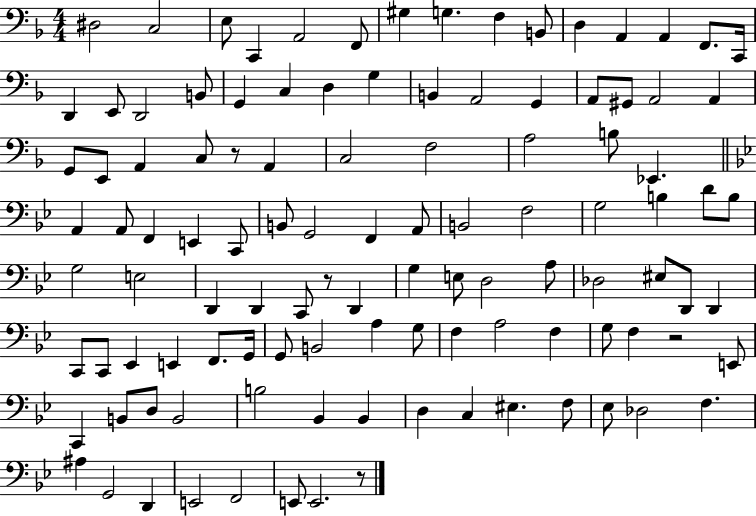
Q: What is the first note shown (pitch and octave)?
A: D#3